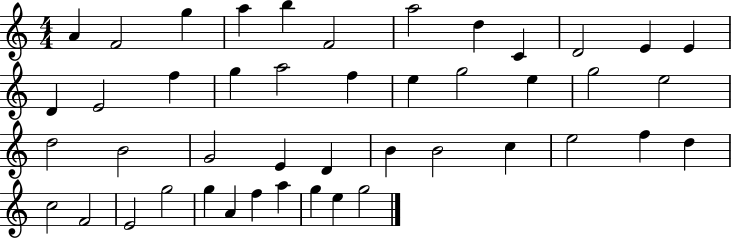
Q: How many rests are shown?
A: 0